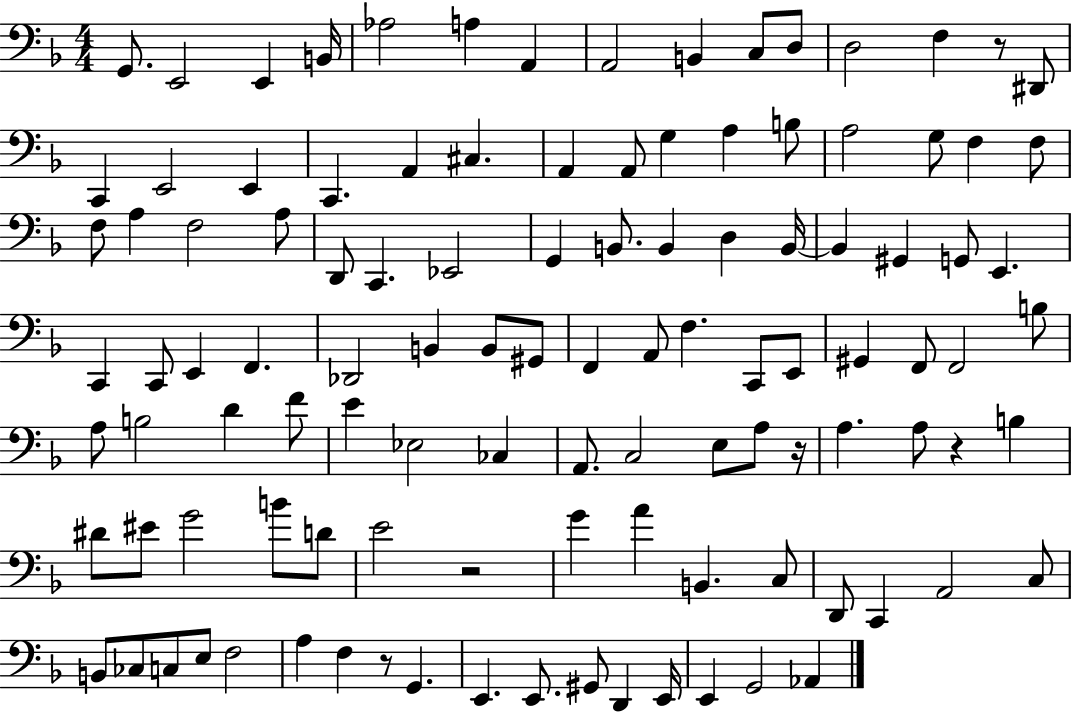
G2/e. E2/h E2/q B2/s Ab3/h A3/q A2/q A2/h B2/q C3/e D3/e D3/h F3/q R/e D#2/e C2/q E2/h E2/q C2/q. A2/q C#3/q. A2/q A2/e G3/q A3/q B3/e A3/h G3/e F3/q F3/e F3/e A3/q F3/h A3/e D2/e C2/q. Eb2/h G2/q B2/e. B2/q D3/q B2/s B2/q G#2/q G2/e E2/q. C2/q C2/e E2/q F2/q. Db2/h B2/q B2/e G#2/e F2/q A2/e F3/q. C2/e E2/e G#2/q F2/e F2/h B3/e A3/e B3/h D4/q F4/e E4/q Eb3/h Cb3/q A2/e. C3/h E3/e A3/e R/s A3/q. A3/e R/q B3/q D#4/e E#4/e G4/h B4/e D4/e E4/h R/h G4/q A4/q B2/q. C3/e D2/e C2/q A2/h C3/e B2/e Cb3/e C3/e E3/e F3/h A3/q F3/q R/e G2/q. E2/q. E2/e. G#2/e D2/q E2/s E2/q G2/h Ab2/q